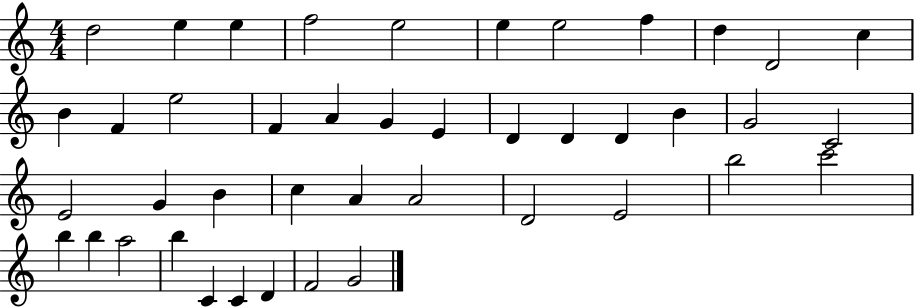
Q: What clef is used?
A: treble